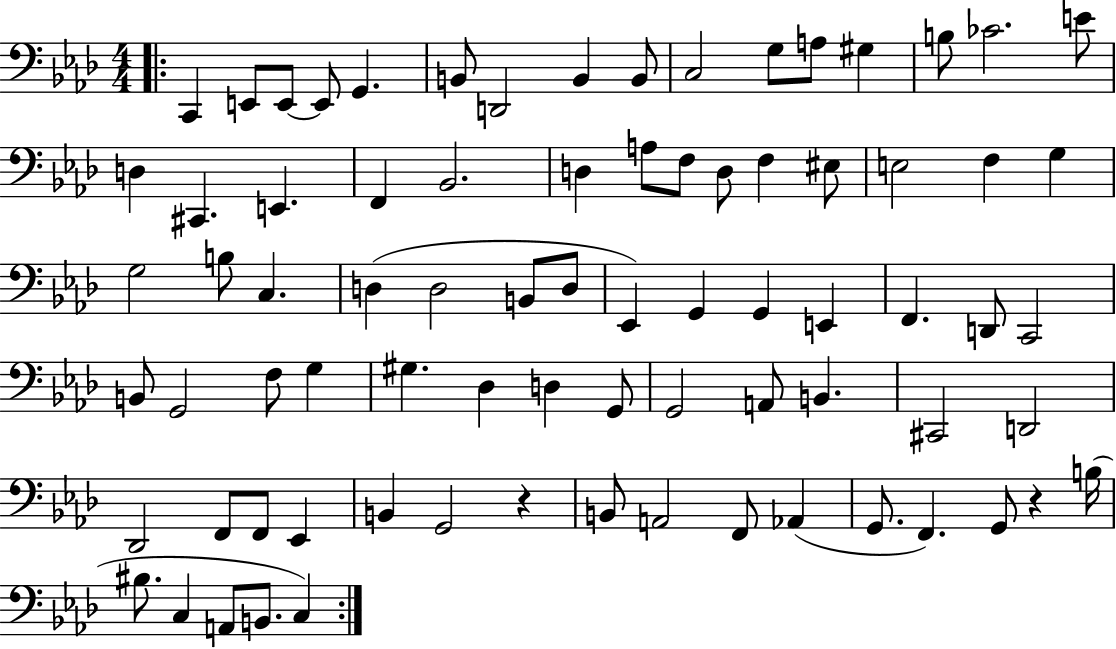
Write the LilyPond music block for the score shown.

{
  \clef bass
  \numericTimeSignature
  \time 4/4
  \key aes \major
  \repeat volta 2 { \bar ".|:" c,4 e,8 e,8~ e,8 g,4. | b,8 d,2 b,4 b,8 | c2 g8 a8 gis4 | b8 ces'2. e'8 | \break d4 cis,4. e,4. | f,4 bes,2. | d4 a8 f8 d8 f4 eis8 | e2 f4 g4 | \break g2 b8 c4. | d4( d2 b,8 d8 | ees,4) g,4 g,4 e,4 | f,4. d,8 c,2 | \break b,8 g,2 f8 g4 | gis4. des4 d4 g,8 | g,2 a,8 b,4. | cis,2 d,2 | \break des,2 f,8 f,8 ees,4 | b,4 g,2 r4 | b,8 a,2 f,8 aes,4( | g,8. f,4.) g,8 r4 b16( | \break bis8. c4 a,8 b,8. c4) | }
}